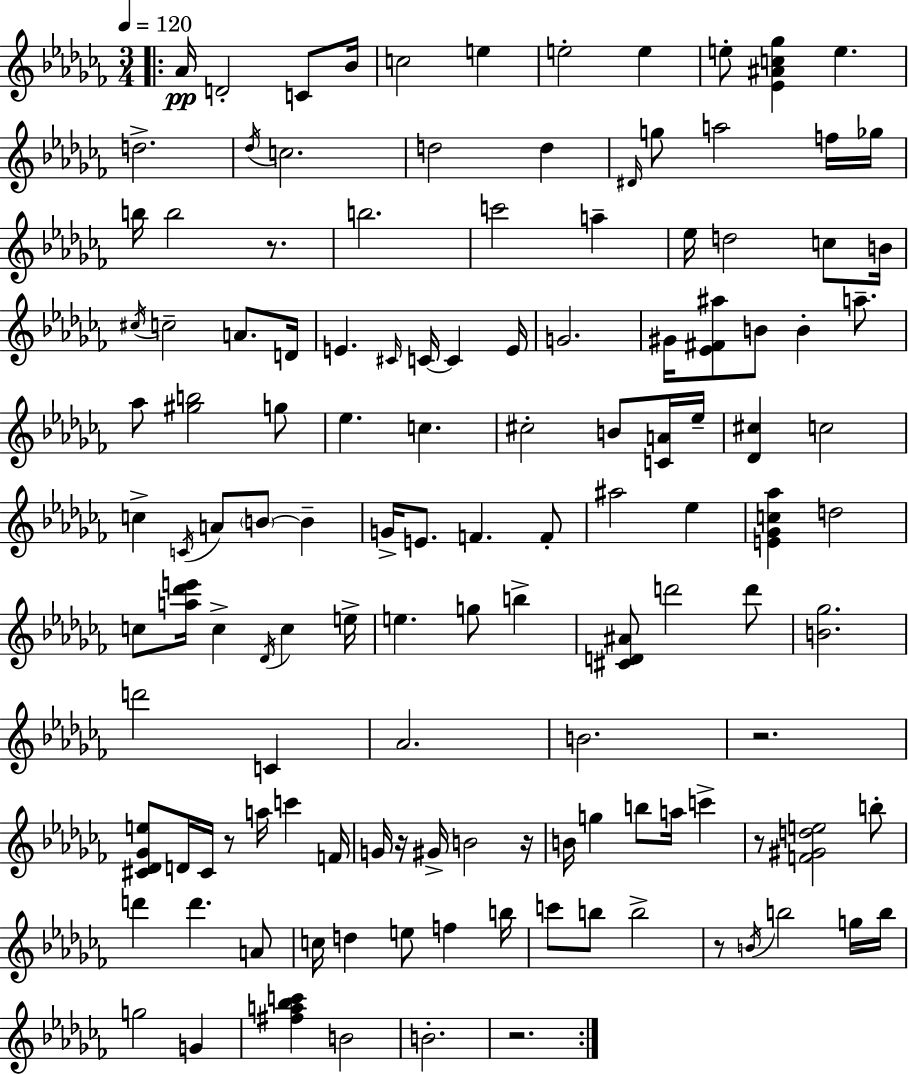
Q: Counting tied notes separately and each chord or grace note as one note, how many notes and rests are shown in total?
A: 130